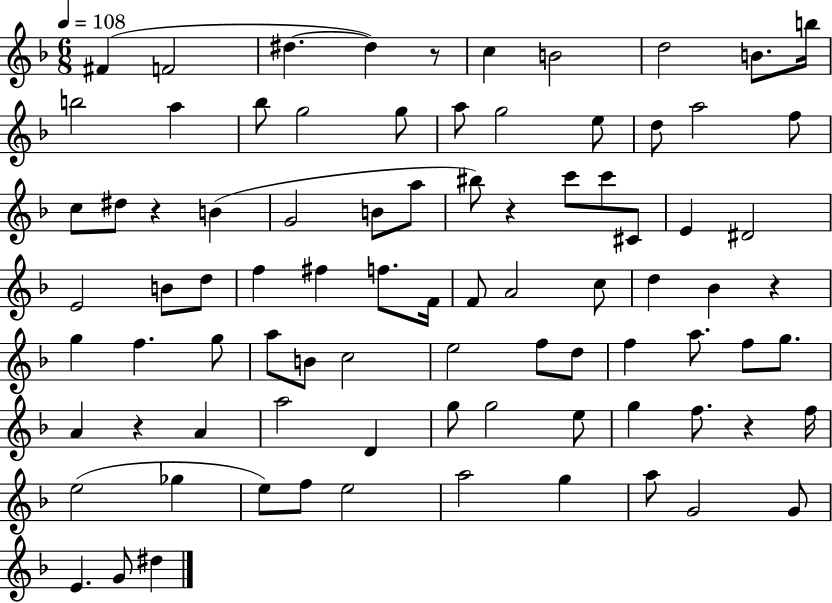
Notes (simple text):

F#4/q F4/h D#5/q. D#5/q R/e C5/q B4/h D5/h B4/e. B5/s B5/h A5/q Bb5/e G5/h G5/e A5/e G5/h E5/e D5/e A5/h F5/e C5/e D#5/e R/q B4/q G4/h B4/e A5/e B#5/e R/q C6/e C6/e C#4/e E4/q D#4/h E4/h B4/e D5/e F5/q F#5/q F5/e. F4/s F4/e A4/h C5/e D5/q Bb4/q R/q G5/q F5/q. G5/e A5/e B4/e C5/h E5/h F5/e D5/e F5/q A5/e. F5/e G5/e. A4/q R/q A4/q A5/h D4/q G5/e G5/h E5/e G5/q F5/e. R/q F5/s E5/h Gb5/q E5/e F5/e E5/h A5/h G5/q A5/e G4/h G4/e E4/q. G4/e D#5/q